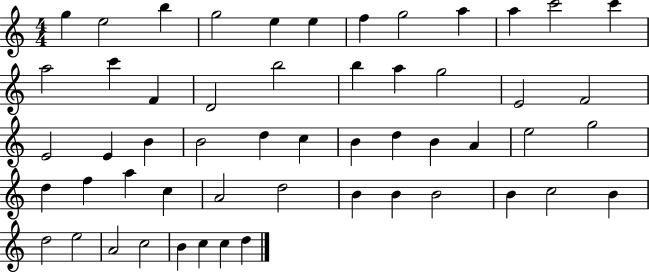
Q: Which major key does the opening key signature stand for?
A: C major